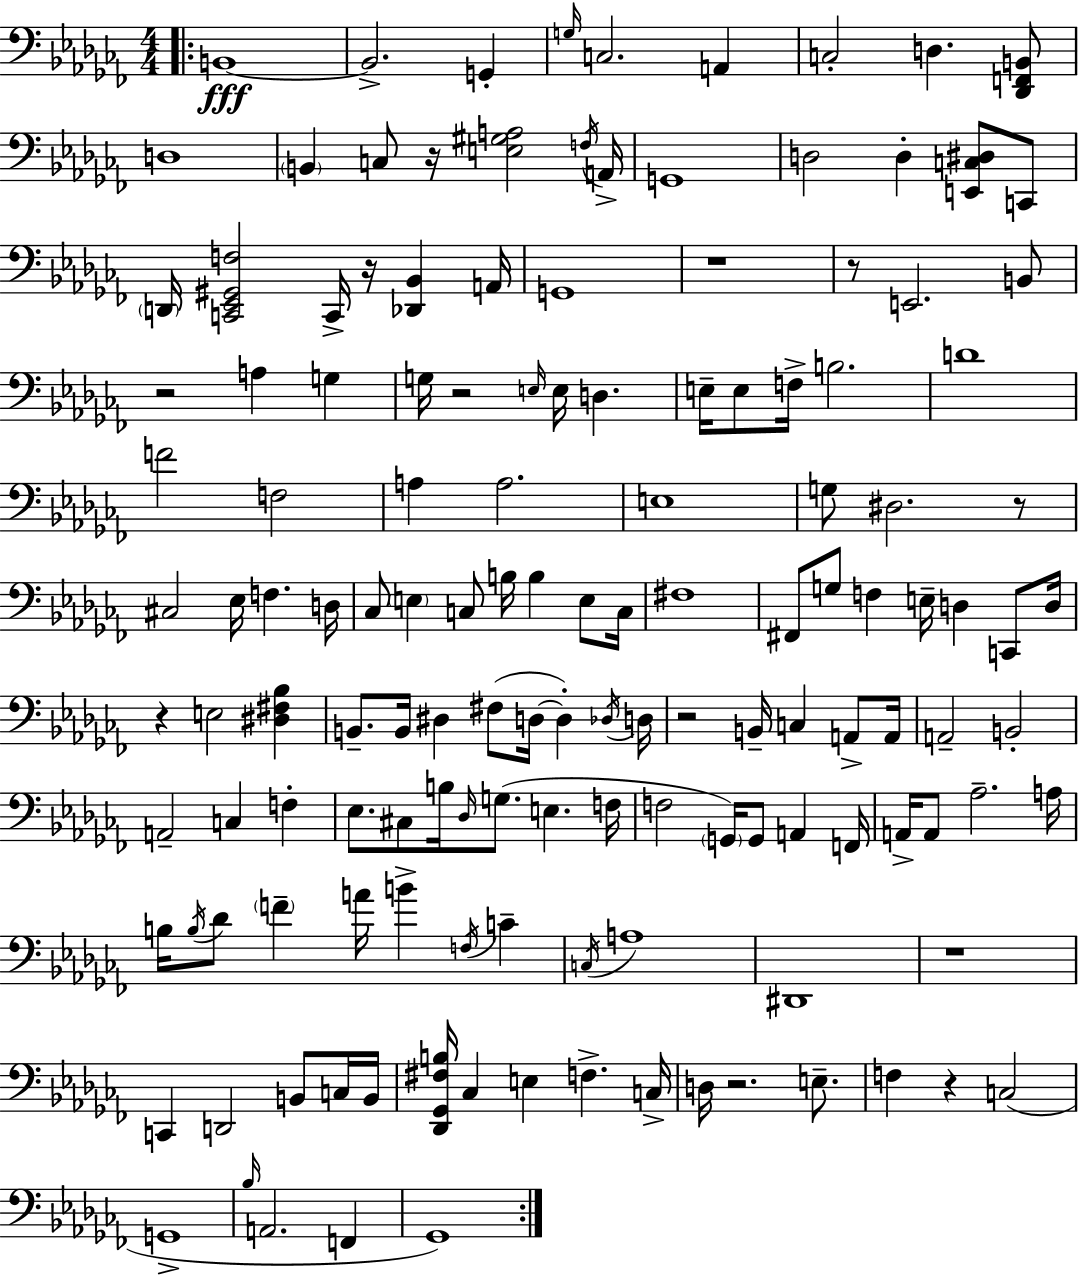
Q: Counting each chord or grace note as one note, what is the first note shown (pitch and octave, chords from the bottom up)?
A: B2